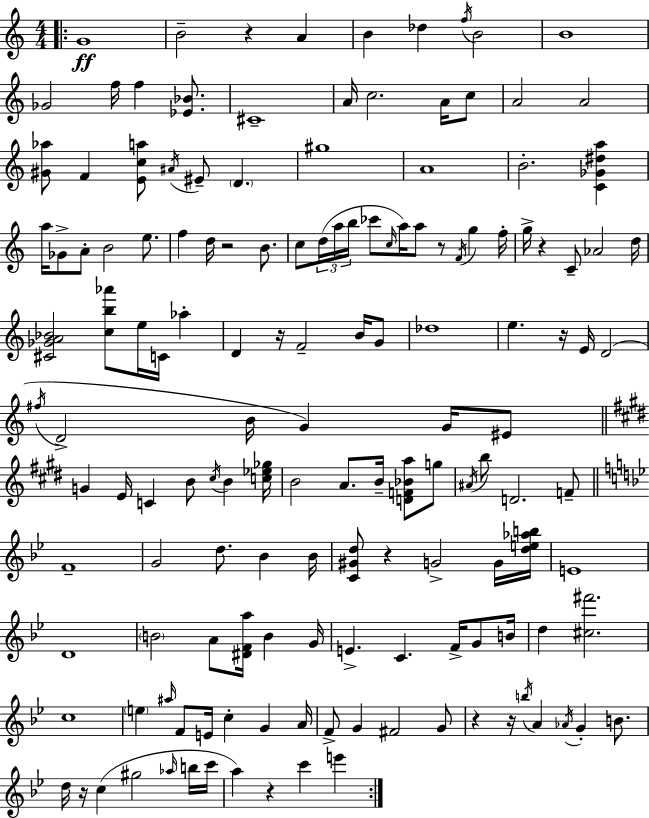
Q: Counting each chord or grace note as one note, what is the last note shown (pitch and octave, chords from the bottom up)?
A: E6